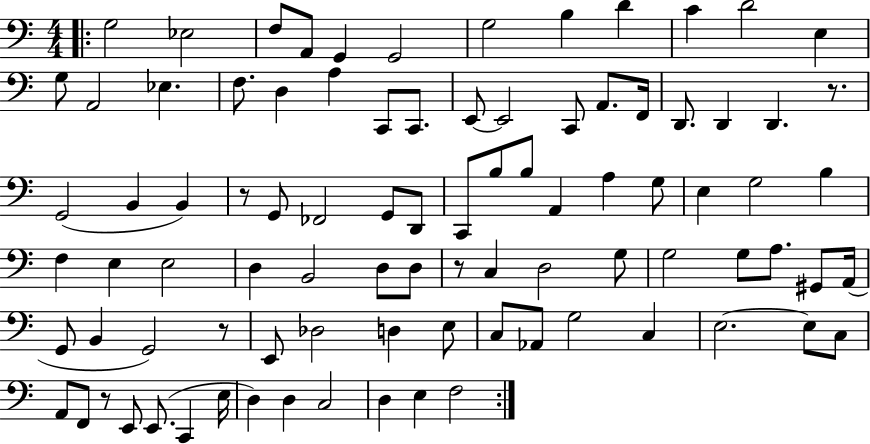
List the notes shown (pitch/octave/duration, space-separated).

G3/h Eb3/h F3/e A2/e G2/q G2/h G3/h B3/q D4/q C4/q D4/h E3/q G3/e A2/h Eb3/q. F3/e. D3/q A3/q C2/e C2/e. E2/e E2/h C2/e A2/e. F2/s D2/e. D2/q D2/q. R/e. G2/h B2/q B2/q R/e G2/e Fb2/h G2/e D2/e C2/e B3/e B3/e A2/q A3/q G3/e E3/q G3/h B3/q F3/q E3/q E3/h D3/q B2/h D3/e D3/e R/e C3/q D3/h G3/e G3/h G3/e A3/e. G#2/e A2/s G2/e B2/q G2/h R/e E2/e Db3/h D3/q E3/e C3/e Ab2/e G3/h C3/q E3/h. E3/e C3/e A2/e F2/e R/e E2/e E2/e. C2/q E3/s D3/q D3/q C3/h D3/q E3/q F3/h